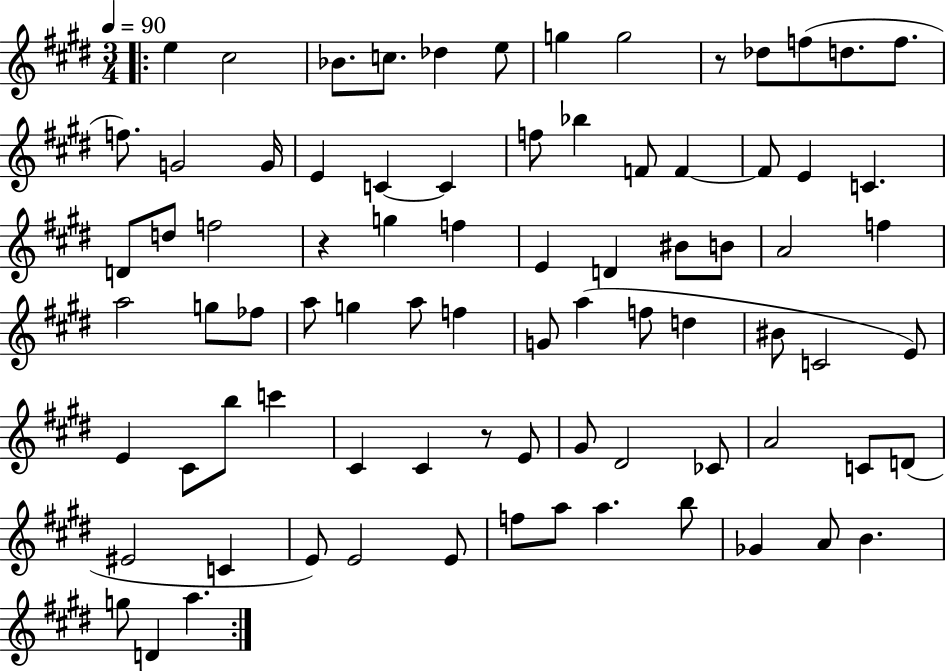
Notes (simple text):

E5/q C#5/h Bb4/e. C5/e. Db5/q E5/e G5/q G5/h R/e Db5/e F5/e D5/e. F5/e. F5/e. G4/h G4/s E4/q C4/q C4/q F5/e Bb5/q F4/e F4/q F4/e E4/q C4/q. D4/e D5/e F5/h R/q G5/q F5/q E4/q D4/q B#4/e B4/e A4/h F5/q A5/h G5/e Fb5/e A5/e G5/q A5/e F5/q G4/e A5/q F5/e D5/q B#4/e C4/h E4/e E4/q C#4/e B5/e C6/q C#4/q C#4/q R/e E4/e G#4/e D#4/h Cb4/e A4/h C4/e D4/e E#4/h C4/q E4/e E4/h E4/e F5/e A5/e A5/q. B5/e Gb4/q A4/e B4/q. G5/e D4/q A5/q.